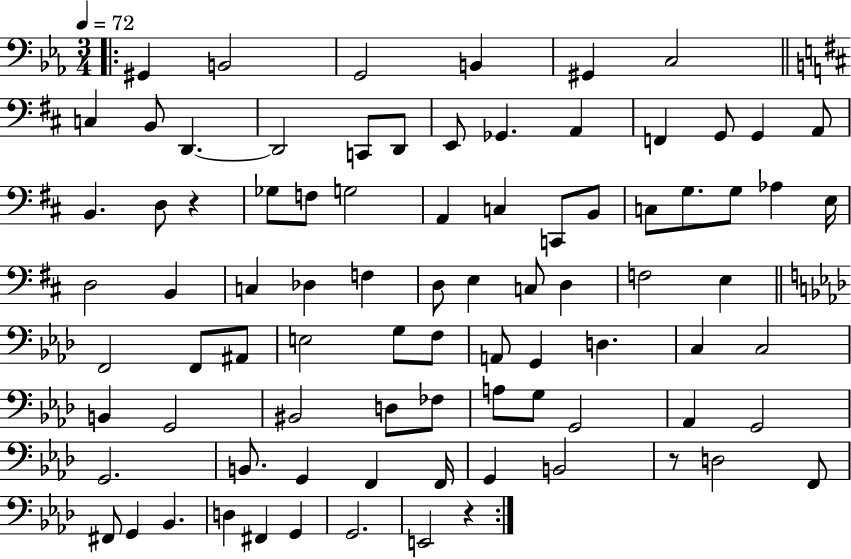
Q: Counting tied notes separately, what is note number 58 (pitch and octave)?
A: B#2